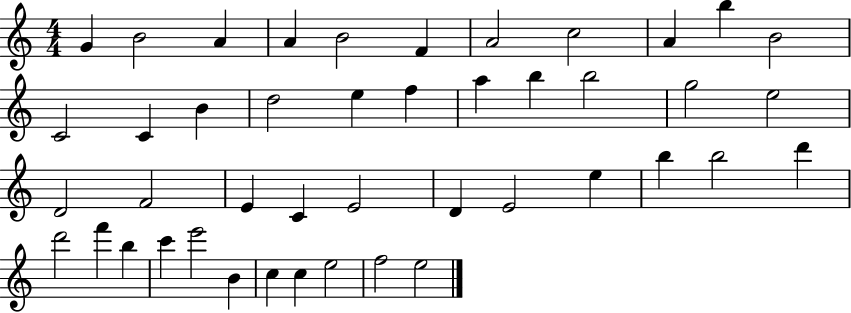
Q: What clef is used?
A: treble